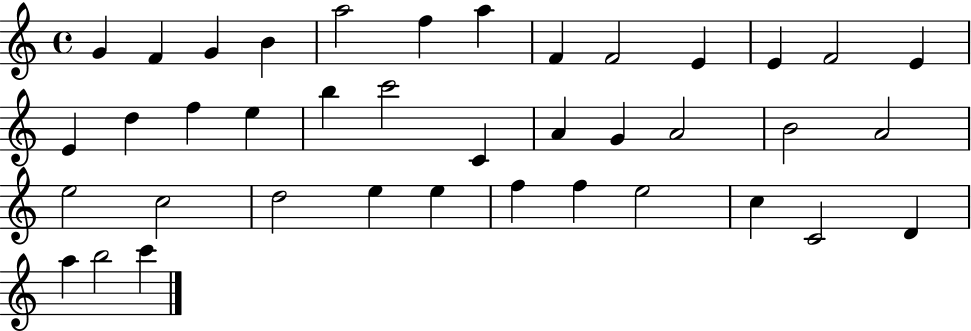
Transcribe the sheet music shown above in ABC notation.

X:1
T:
M:C
L:1/8
K:C
G2 F2 G2 B2 | a4 f2 a2 | F2 F4 E2 | E2 F4 E2 |
E2 d2 f2 e2 | b2 c'4 C2 | A2 G2 A4 | B4 A4 |
e4 c4 | d4 e2 e2 | f2 f2 e4 | c2 C4 D2 |
a2 b4 c'2 |]